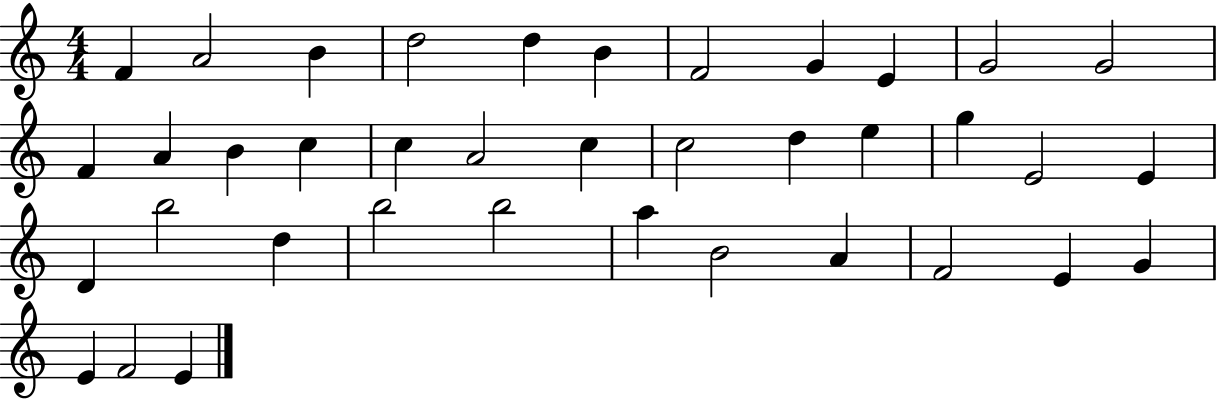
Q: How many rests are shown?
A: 0